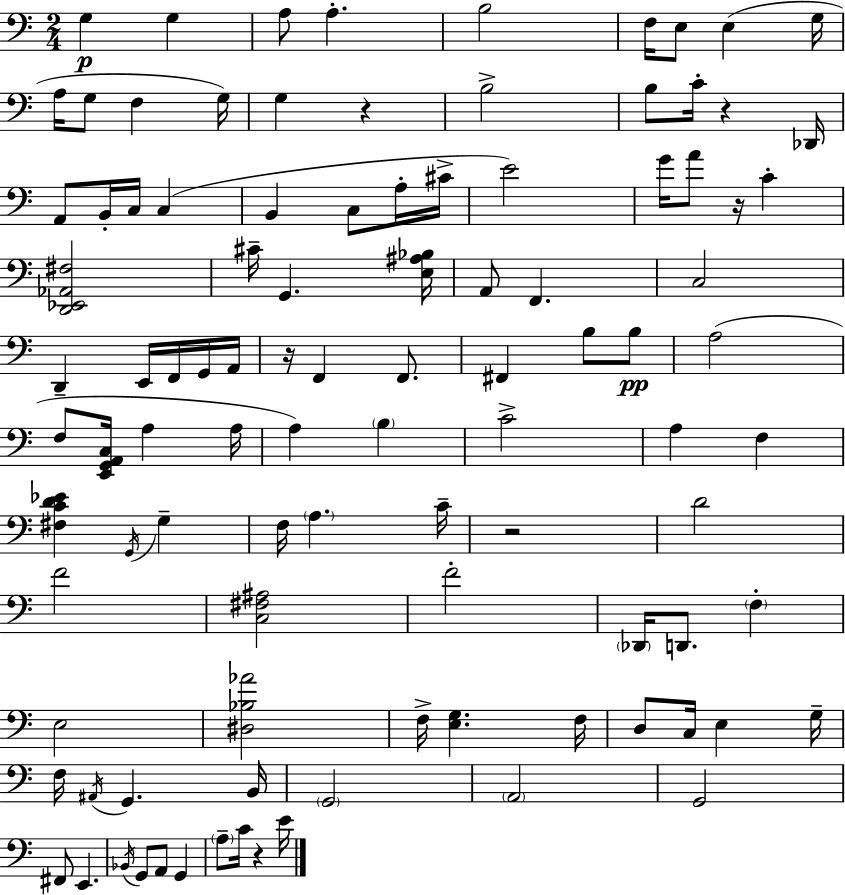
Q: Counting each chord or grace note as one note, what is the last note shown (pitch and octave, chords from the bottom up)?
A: E4